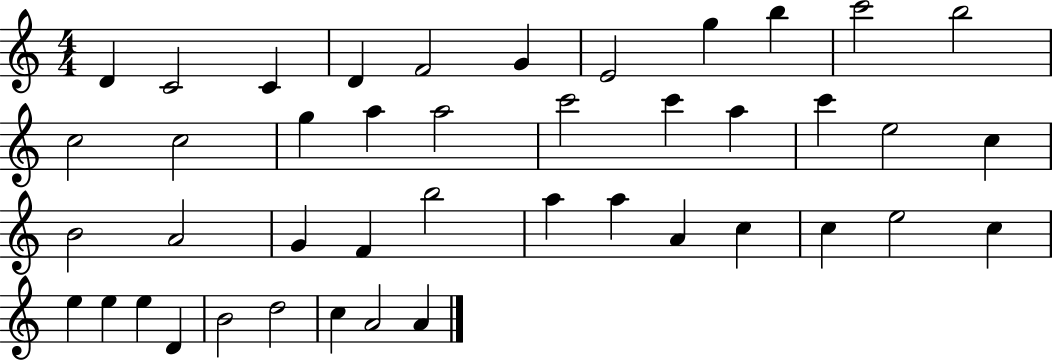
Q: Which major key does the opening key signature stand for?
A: C major